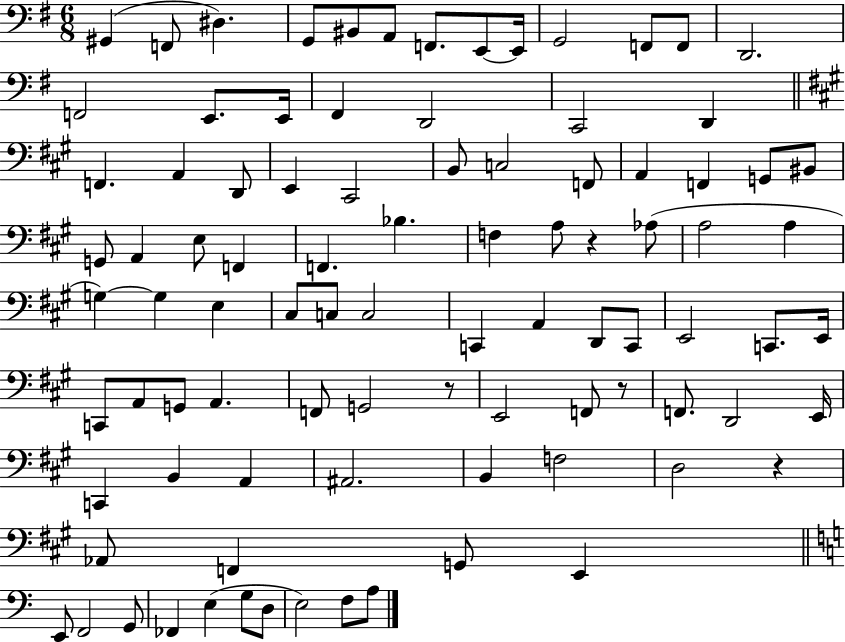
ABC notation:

X:1
T:
M:6/8
L:1/8
K:G clef=bass
(^G,,2 =F,, ^D,3) | G,, ^B,, A,, =F,,3/2 E,,- E,,/2 | G,,4 =F,, =F,, | D,,6 |
=F,,4 E,,3/2 E,,/2 | F,,2 D,,4 | C,,4 D,,2 ||
K:A clef=bass
=F,,3 A,,2 D,, | E,,2 C,,4 | B,, =C,4 =F,, | A,,2 =F,,2 =G,, ^B,, |
=G,, A,,2 E, =F,,2 | =F,,3 _B,3 | =F,2 A, z2 (_A, | A,4 A,2 |
=G,2-) =G,2 E,2 | C, =C, =C,4 | =C,,2 A,,2 D,, =C,, | E,,4 =C,,3/2 E,,/2 |
=C,, A,, =G,, A,,3 | =F,, =G,,4 z | E,,4 =F,, z | =F,,3/2 D,,4 E,,/2 |
=C,,2 B,,2 A,,2 | ^A,,6 | B,,2 =F,4 | D,4 z2 |
_A,, =F,,2 =G,, E,,2 ||
K:Am clef=bass
E,, F,,4 G,, | _F,,2 (E,2 G, D, | E,4) F, A, |]